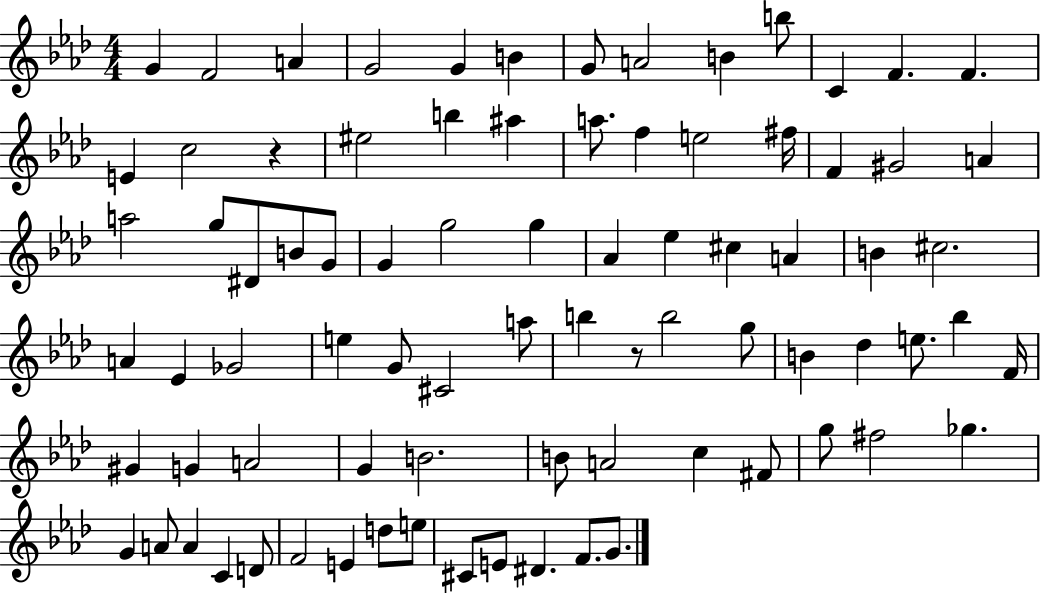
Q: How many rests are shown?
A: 2